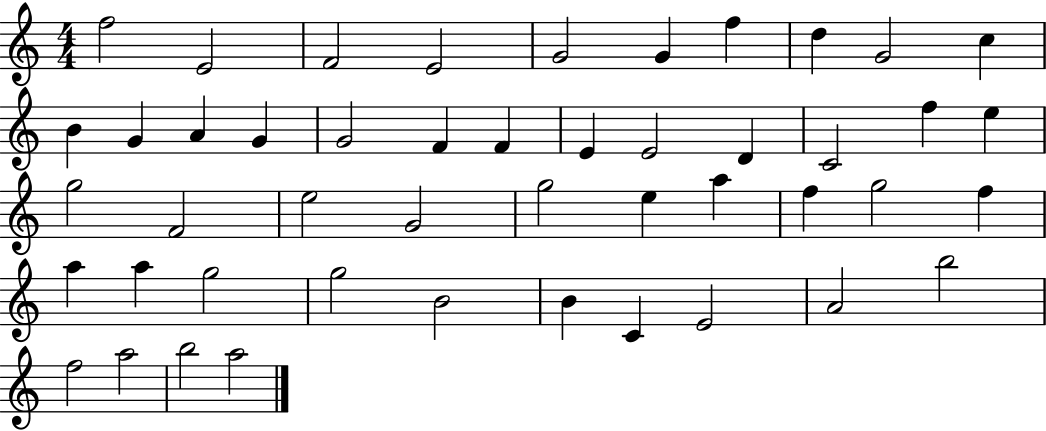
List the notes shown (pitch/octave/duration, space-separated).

F5/h E4/h F4/h E4/h G4/h G4/q F5/q D5/q G4/h C5/q B4/q G4/q A4/q G4/q G4/h F4/q F4/q E4/q E4/h D4/q C4/h F5/q E5/q G5/h F4/h E5/h G4/h G5/h E5/q A5/q F5/q G5/h F5/q A5/q A5/q G5/h G5/h B4/h B4/q C4/q E4/h A4/h B5/h F5/h A5/h B5/h A5/h